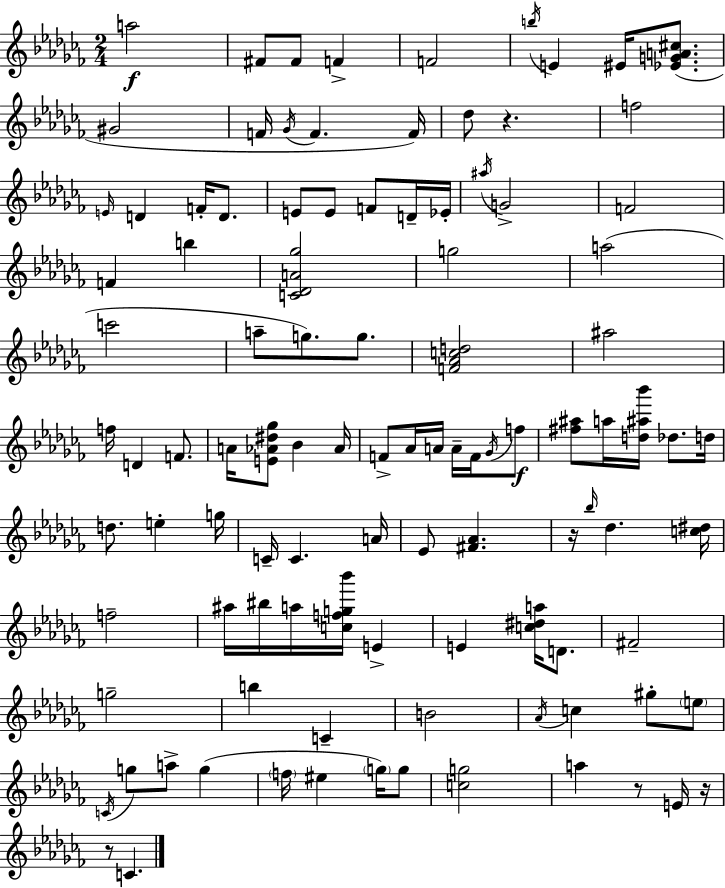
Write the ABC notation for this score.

X:1
T:
M:2/4
L:1/8
K:Abm
!f!=a4 | ^F ^F !accent!=F2 | =F4 | {/=b/2} =E2 ^E/2 ([_E=G=A^c]3/2 |
^G4 | =F/2 {/G/2} =F3 =F/2) | d z3 | =f4 |
{=E/2} =D2 .=F/2 =D3/2 | =E =E =F !tenuto!=D/2 ._E/2 | {/^a/2} !accent!=G4 | =F4 |
=F2 =b2 | [=CD=Ag]4 | =g4 | (=a4 |
=c'4 | !tenuto!=a =g3/2) =g3/2 | [=FA=c=d]4 | ^a4 |
=f/2 =D2 =F3/2 | =A/2 [=E_A^dg] B2 _A/2 | !accent!=F A/2 =A/2 !tenuto!=A/2 =F/2 {/G/2} !f!=f | [^f^a] =a/2 [=d^ab']/2 _d3/2 =d/2 |
=d3/2 .=e2 =g/2 | !tenuto!=C/2 =C3 =A/2 | E [^FA]3 | z/2 {b/2} d3 [=c^d]/2 |
!tenuto!=f4 | ^a/2 ^b/2 =a/2 [=c=f=g_b']/2 !accent!=E2 | =E2 [=c^d=a]/2 =D3/2 | !tenuto!^F4 |
!tenuto!=g4 | =b2 !tenuto!=C2 | =B4 | {/A/2} =c2 .^g =e |
{/=C/2} =g !accent!=a (=g2 | =f/2 ^e2 =g/2) =g | [=c=g]4 | =a2 z =E/2 z/2 |
z =C3 |]